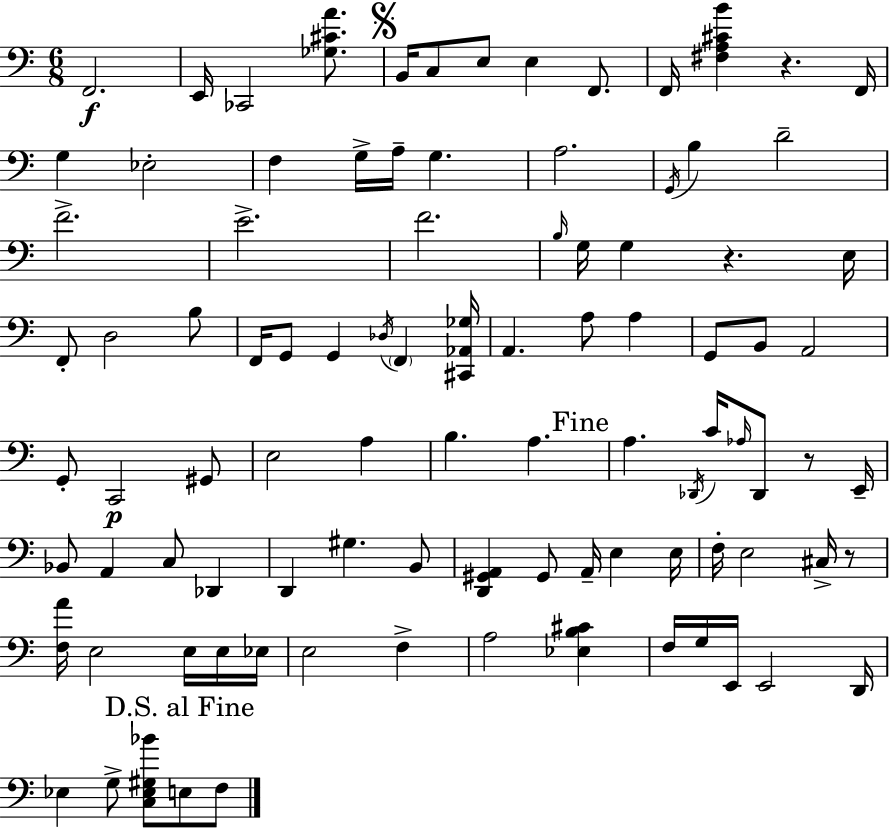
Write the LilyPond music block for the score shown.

{
  \clef bass
  \numericTimeSignature
  \time 6/8
  \key c \major
  f,2.\f | e,16 ces,2 <ges cis' a'>8. | \mark \markup { \musicglyph "scripts.segno" } b,16 c8 e8 e4 f,8. | f,16 <fis a cis' b'>4 r4. f,16 | \break g4 ees2-. | f4 g16-> a16-- g4. | a2. | \acciaccatura { g,16 } b4 d'2-- | \break f'2.-> | e'2.-> | f'2. | \grace { b16 } g16 g4 r4. e16 | \break f,8-. d2 b8 | f,16 g,8 g,4 \acciaccatura { des16 } \parenthesize f,4 <cis, aes, ges>16 | a,4. a8 a4 | g,8 b,8 a,2 | \break g,8-. c,2\p gis,8 | e2 a4 | b4. a4. | \once \override Score.RehearsalMark.break-visibility = #begin-of-line-invisible \once \override Score.RehearsalMark.self-alignment-X = #RIGHT \mark "Fine" a4. \acciaccatura { des,16 } c'16 \grace { aes16 } des,8 r8 e,16-- | \break bes,8 a,4 c8 des,4 | d,4 gis4. b,8 | <d, gis, a,>4 gis,8 a,16-- e4 e16 | f16-. e2 cis16-> r8 | \break <f a'>16 e2 e16 e16 ees16 | e2 f4-> | a2 <ees b cis'>4 | f16 g16 e,16 e,2 d,16 | \break ees4 g8-> <c ees gis bes'>8 e8 f8 | \once \override Score.RehearsalMark.break-visibility = #begin-of-line-invisible \once \override Score.RehearsalMark.self-alignment-X = #RIGHT \mark "D.S. al Fine" \bar "|."
}